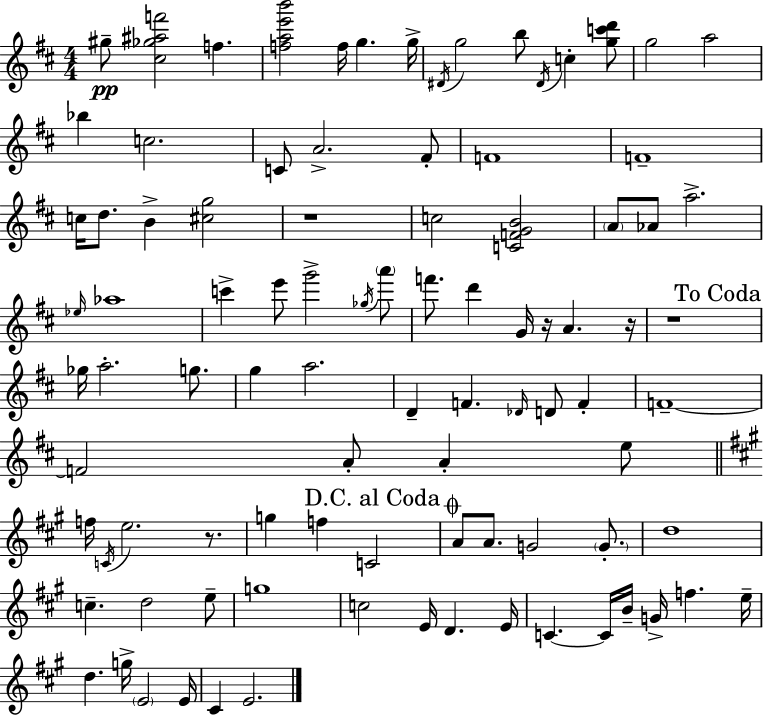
{
  \clef treble
  \numericTimeSignature
  \time 4/4
  \key d \major
  gis''8--\pp <cis'' ges'' ais'' f'''>2 f''4. | <f'' a'' e''' b'''>2 f''16 g''4. g''16-> | \acciaccatura { dis'16 } g''2 b''8 \acciaccatura { dis'16 } c''4-. <g'' c''' d'''>8 | g''2 a''2 | \break bes''4 c''2. | c'8 a'2.-> fis'8-. | f'1 | f'1-- | \break c''16 d''8. b'4-> <cis'' g''>2 | r1 | c''2 <c' f' g' b'>2 | \parenthesize a'8 aes'8 a''2.-> | \break \grace { ees''16 } aes''1 | c'''4-> e'''8 g'''2-> \acciaccatura { ges''16 } \parenthesize a'''8 | f'''8. d'''4 g'16 r16 a'4. r16 | r1 | \break \once \override Score.RehearsalMark.break-visibility = #begin-of-line-invisible \once \override Score.RehearsalMark.self-alignment-X = #RIGHT \mark "To Coda" ges''16 a''2.-. g''8. | g''4 a''2. | d'4-- f'4. \grace { des'16 } d'8 f'4-. | f'1--~ | \break f'2 a'8-. a'4-. e''8 | \bar "||" \break \key a \major f''16 \acciaccatura { c'16 } e''2. r8. | g''4 f''4 c'2 | \once \override Score.RehearsalMark.break-visibility = #begin-of-line-invisible \once \override Score.RehearsalMark.self-alignment-X = #RIGHT \mark "D.C. al Coda" <>^\markup { \musicglyph "scripts.coda" } a'8 a'8. g'2 \parenthesize g'8.-. | d''1 | \break c''4.-- d''2 e''8-- | g''1 | c''2 e'16 d'4. e'16 | c'4.~ c'16 b'16-- g'16-> f''4. e''16-- | \break d''4. g''16-> \parenthesize e'2 e'16 | cis'4 e'2. | \bar "|."
}